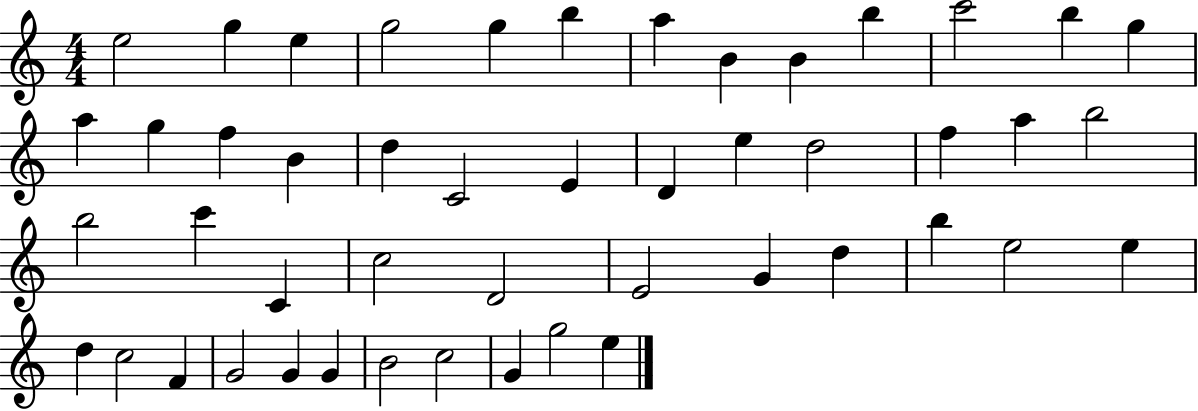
{
  \clef treble
  \numericTimeSignature
  \time 4/4
  \key c \major
  e''2 g''4 e''4 | g''2 g''4 b''4 | a''4 b'4 b'4 b''4 | c'''2 b''4 g''4 | \break a''4 g''4 f''4 b'4 | d''4 c'2 e'4 | d'4 e''4 d''2 | f''4 a''4 b''2 | \break b''2 c'''4 c'4 | c''2 d'2 | e'2 g'4 d''4 | b''4 e''2 e''4 | \break d''4 c''2 f'4 | g'2 g'4 g'4 | b'2 c''2 | g'4 g''2 e''4 | \break \bar "|."
}